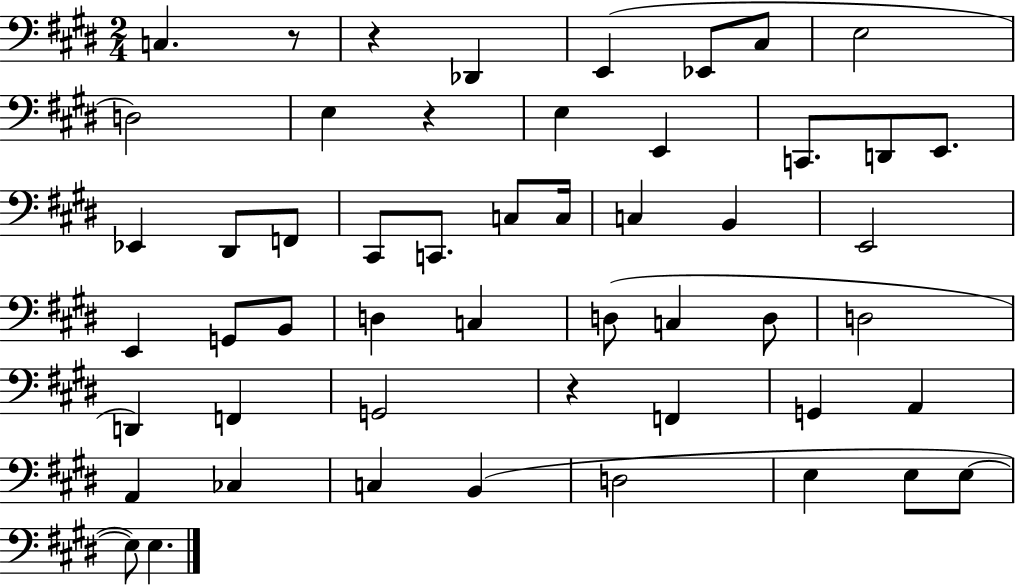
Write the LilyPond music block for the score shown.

{
  \clef bass
  \numericTimeSignature
  \time 2/4
  \key e \major
  c4. r8 | r4 des,4 | e,4( ees,8 cis8 | e2 | \break d2) | e4 r4 | e4 e,4 | c,8. d,8 e,8. | \break ees,4 dis,8 f,8 | cis,8 c,8. c8 c16 | c4 b,4 | e,2 | \break e,4 g,8 b,8 | d4 c4 | d8( c4 d8 | d2 | \break d,4) f,4 | g,2 | r4 f,4 | g,4 a,4 | \break a,4 ces4 | c4 b,4( | d2 | e4 e8 e8~ | \break e8) e4. | \bar "|."
}